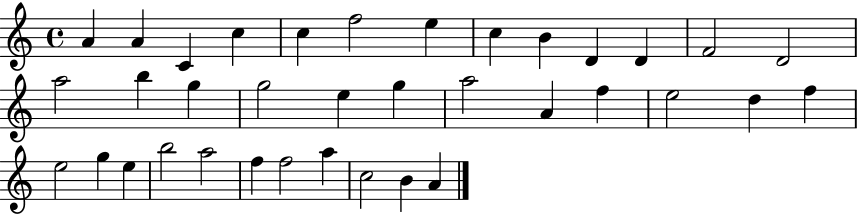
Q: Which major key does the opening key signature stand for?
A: C major